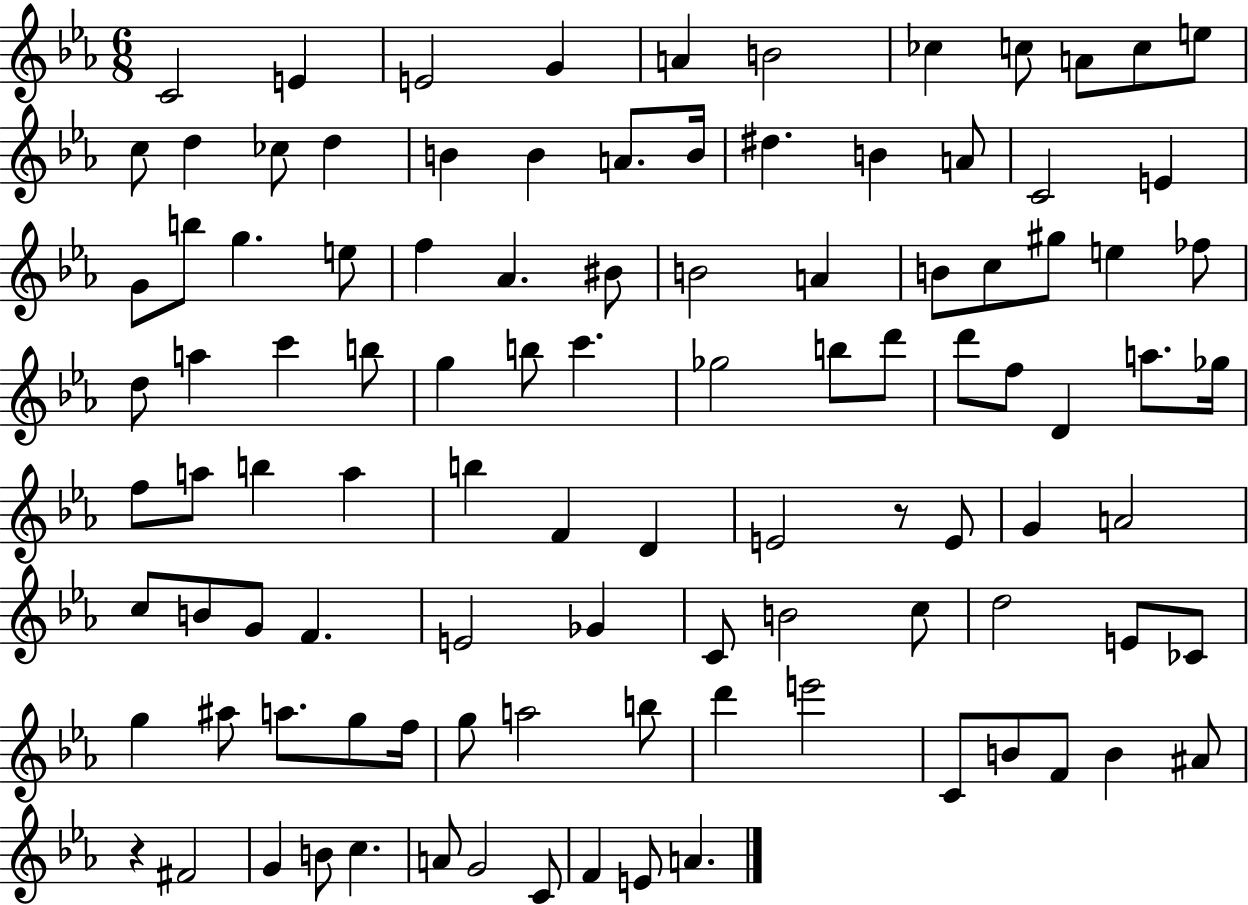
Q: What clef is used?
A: treble